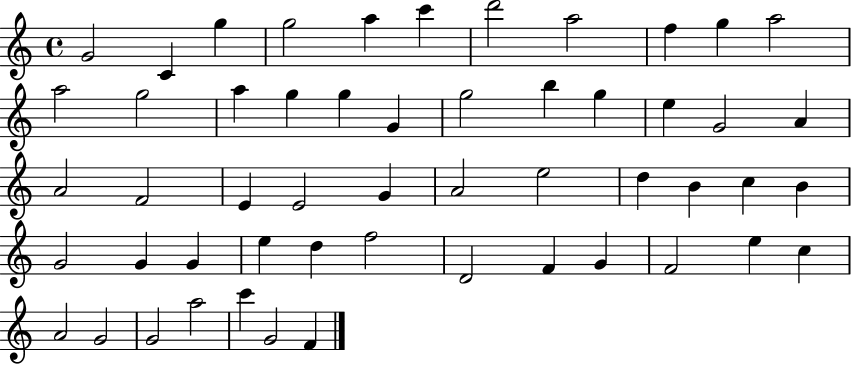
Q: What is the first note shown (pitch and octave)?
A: G4